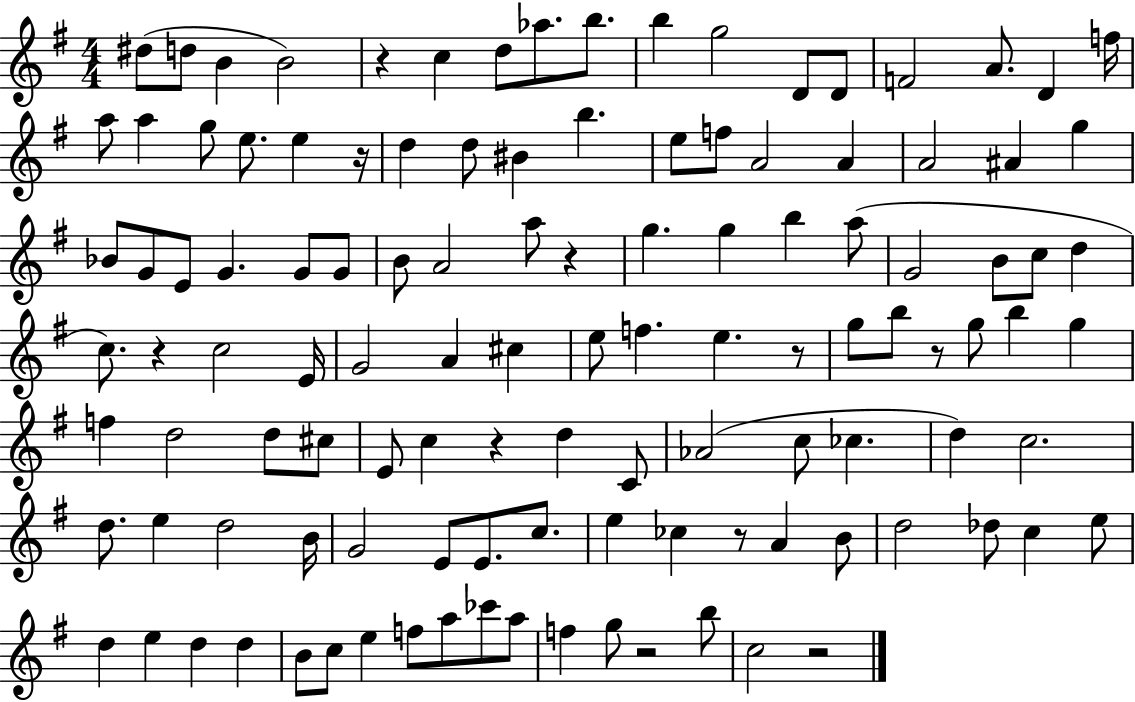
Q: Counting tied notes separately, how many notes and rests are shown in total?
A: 117